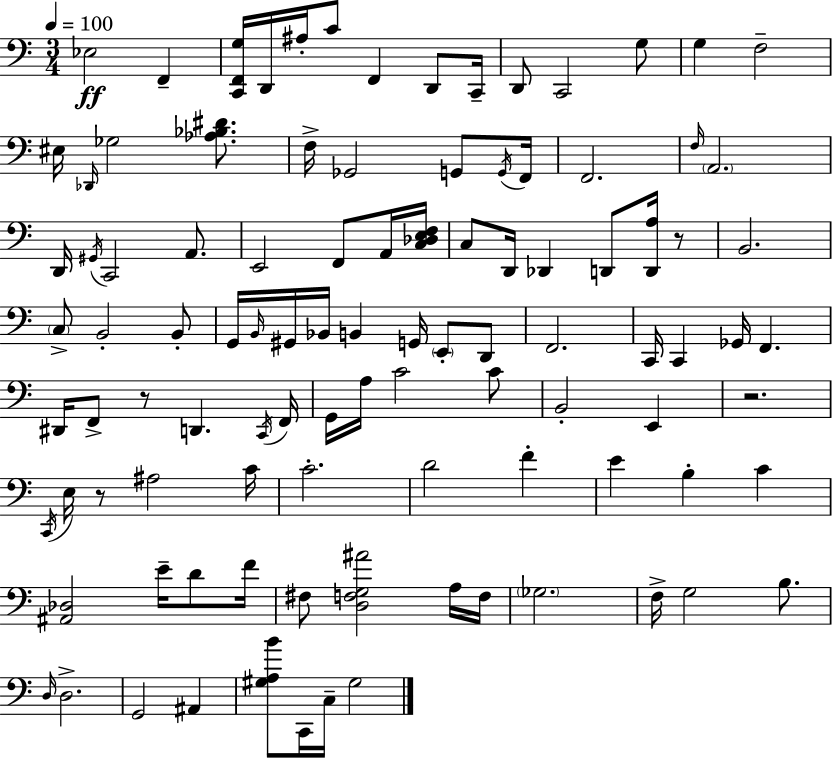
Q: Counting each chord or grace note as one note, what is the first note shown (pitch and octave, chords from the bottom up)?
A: Eb3